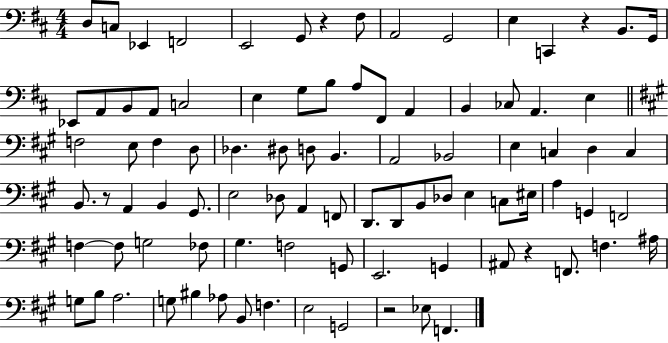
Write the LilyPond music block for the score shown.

{
  \clef bass
  \numericTimeSignature
  \time 4/4
  \key d \major
  d8 c8 ees,4 f,2 | e,2 g,8 r4 fis8 | a,2 g,2 | e4 c,4 r4 b,8. g,16 | \break ees,8 a,8 b,8 a,8 c2 | e4 g8 b8 a8 fis,8 a,4 | b,4 ces8 a,4. e4 | \bar "||" \break \key a \major f2 e8 f4 d8 | des4. dis8 d8 b,4. | a,2 bes,2 | e4 c4 d4 c4 | \break b,8. r8 a,4 b,4 gis,8. | e2 des8 a,4 f,8 | d,8. d,8 b,8 des8 e4 c8 eis16 | a4 g,4 f,2 | \break f4~ f8 g2 fes8 | gis4. f2 g,8 | e,2. g,4 | ais,8 r4 f,8. f4. ais16 | \break g8 b8 a2. | g8 bis4 aes8 b,8 f4. | e2 g,2 | r2 ees8 f,4. | \break \bar "|."
}